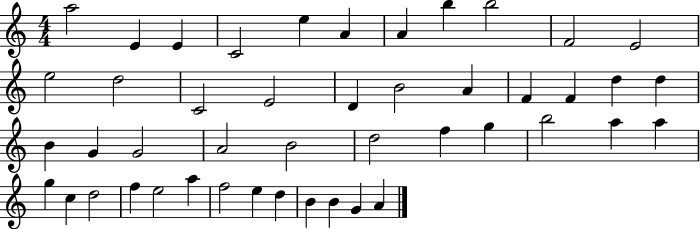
X:1
T:
M:4/4
L:1/8
K:C
a4 E2 E2 | C4 e2 A2 | A2 b2 b4 | F4 E4 |
e4 d4 | C4 E4 | D2 B4 A2 | F2 F2 d2 d2 |
B2 G2 G4 | A4 B4 | d4 f2 g2 | b4 a2 a2 |
g2 c2 d4 | f2 e4 a2 | f4 e2 d2 | B2 B2 G2 A2 |]